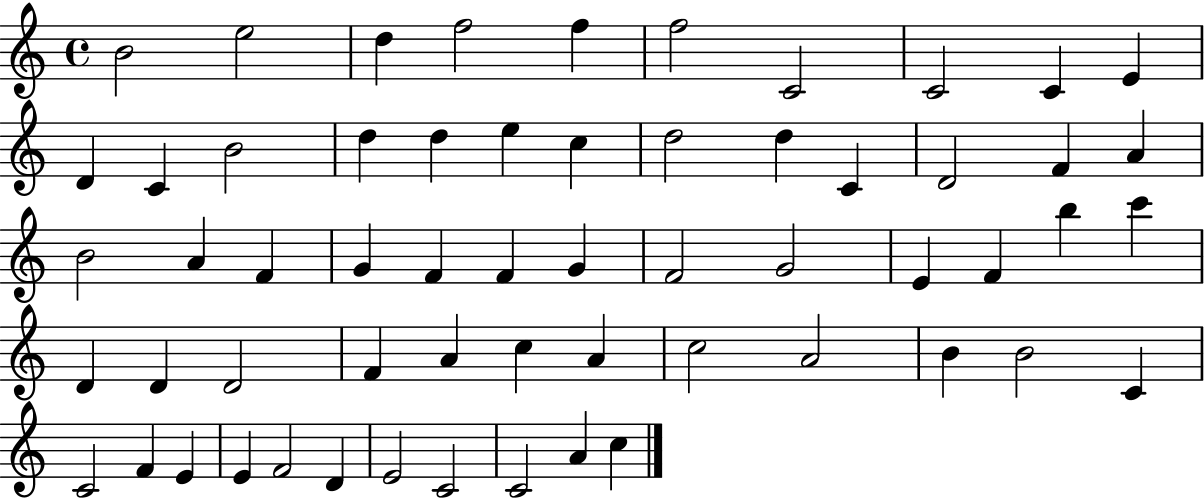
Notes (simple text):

B4/h E5/h D5/q F5/h F5/q F5/h C4/h C4/h C4/q E4/q D4/q C4/q B4/h D5/q D5/q E5/q C5/q D5/h D5/q C4/q D4/h F4/q A4/q B4/h A4/q F4/q G4/q F4/q F4/q G4/q F4/h G4/h E4/q F4/q B5/q C6/q D4/q D4/q D4/h F4/q A4/q C5/q A4/q C5/h A4/h B4/q B4/h C4/q C4/h F4/q E4/q E4/q F4/h D4/q E4/h C4/h C4/h A4/q C5/q